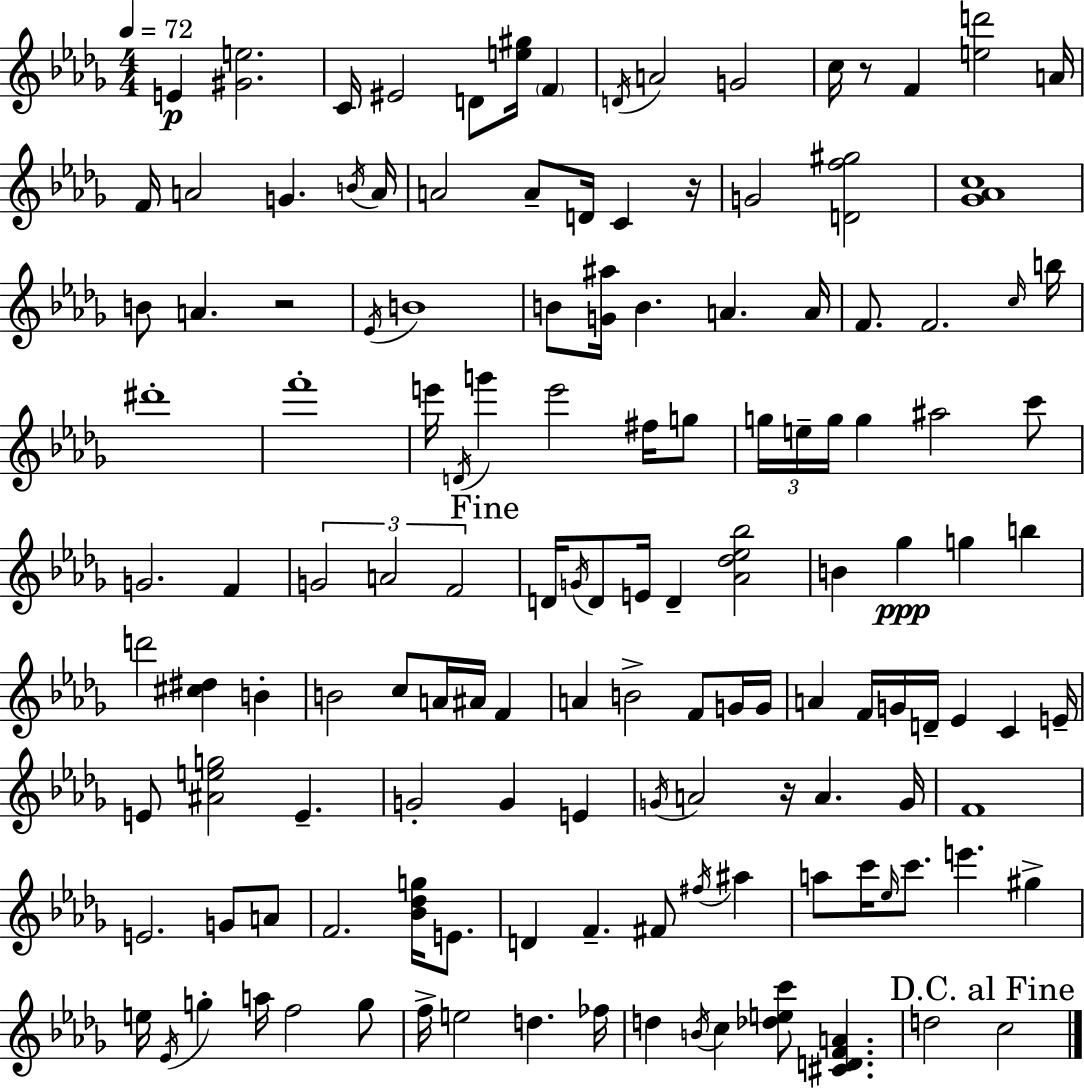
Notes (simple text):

E4/q [G#4,E5]/h. C4/s E#4/h D4/e [E5,G#5]/s F4/q {D4/s} A4/h G4/h C5/s R/e F4/q [E5,D6]/h A4/s F4/s A4/h G4/q. {B4/s} A4/s A4/h A4/e D4/s C4/q R/s G4/h [D4,F5,G#5]/h [Gb4,Ab4,C5]/w B4/e A4/q. R/h {Eb4/s} B4/w B4/e [G4,A#5]/s B4/q. A4/q. A4/s F4/e. F4/h. {C5/s} B5/s D#6/w F6/w E6/s {D4/s} G6/q E6/h F#5/s G5/e 3(G5/s E5/s G5/s) G5/q A#5/h C6/e G4/h. F4/q 3(G4/h A4/h F4/h) D4/s {G4/s} D4/e E4/s D4/q [Ab4,Db5,Eb5,Bb5]/h B4/q Gb5/q G5/q B5/q D6/h [C#5,D#5]/q B4/q B4/h C5/e A4/s A#4/s F4/q A4/q B4/h F4/e G4/s G4/s A4/q F4/s G4/s D4/s Eb4/q C4/q E4/s E4/e [A#4,E5,G5]/h E4/q. G4/h G4/q E4/q {G4/s} A4/h R/s A4/q. G4/s F4/w E4/h. G4/e A4/e F4/h. [Bb4,Db5,G5]/s E4/e. D4/q F4/q. F#4/e {F#5/s} A#5/q A5/e C6/s {Eb5/s} C6/e. E6/q. G#5/q E5/s {Eb4/s} G5/q A5/s F5/h G5/e F5/s E5/h D5/q. Fb5/s D5/q {B4/s} C5/q [Db5,E5,C6]/e [C#4,D4,F4,A4]/q. D5/h C5/h